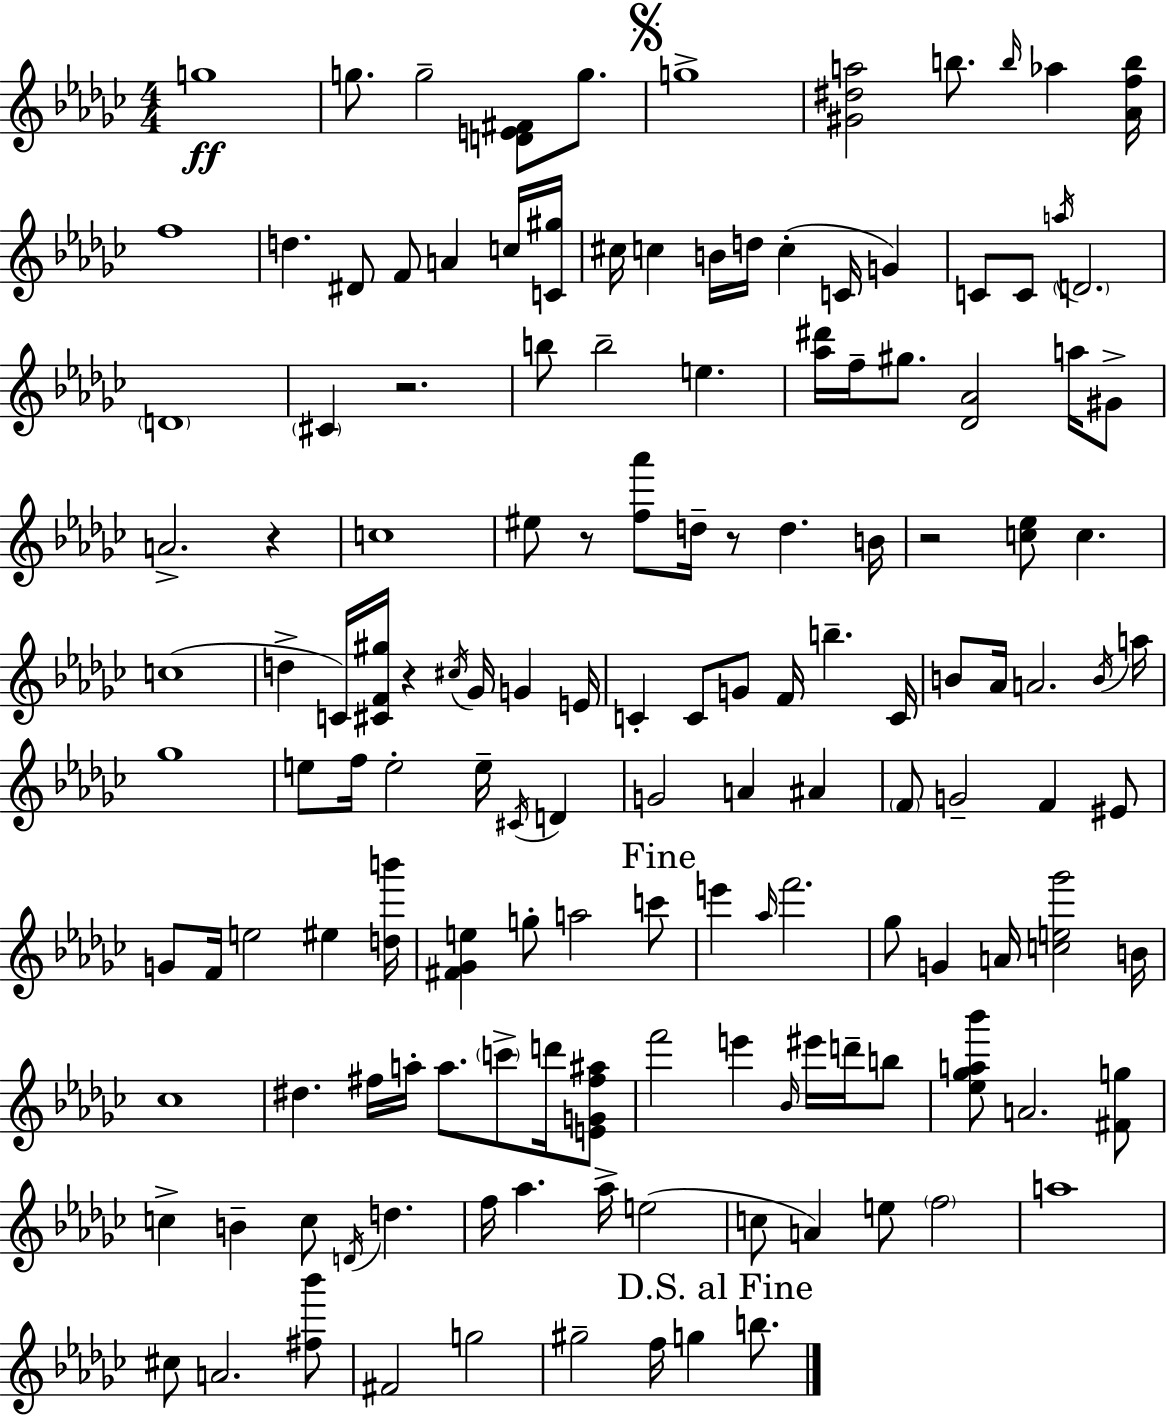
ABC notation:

X:1
T:
M:4/4
L:1/8
K:Ebm
!ff!=g8 | =g3/2 !tenuto!=g4 [=D=E^F] =g3/2 !segno!| !accent!=g8 | [^G^d=a]4 =b3/2 {=b/2} _a2 [_Af=b]/2 |
f8 | =d3 ^D F =A2 =c/2 [=C^g]/2 | ^c/2 =c2 =B/2 =d/2 (.=c2 =C/2 =G2) | =C =C {/=a/2} =D6 |
=D8 | ^C2 z6 | =b !tenuto!=b4 =e3 | [a^d']/2 !tenuto!f/2 ^g3/2 [_DA]4 =a/2 !accent!^G |
!accent!=A6 z2 | =c8 | ^e z [fa'] !tenuto!=d/2 z =d3 =B/2 | z4 [=ce] =c3 |
(=c8 | !accent!=d2 =C/2) [^CF^g]/2 z2 {/^c/2} _G/2 =G2 =E/2 | .=C2 =C =G F/2 !tenuto!=b3 =C/2 | =B A/2 =A6 {/=B/2} =a/2 |
g8 | =e f/2 .=e4 !tenuto!=e/2 {/^C/2} =D2 | =G4 =A2 ^A2 | F !tenuto!=G4 F2 ^E |
=G F/2 =e4 ^e2 [=d=b']/2 | [^FG=e]2 .=g =a4 =c' "^Fine"| =e'2 {a/2} f'6 | g =G2 =A/2 [=c=e_g']4 =B/2 |
c8 | ^d3 ^f/2 .=a/2 =a3/2 !accent!=c' =d'/2 [=E=G^f^a] | f'4 =e'2 {B/2} ^e'/2 !tenuto!=d'/2 =b | [eg=ab'] =A6 [^F=g] |
!accent!=c2 !tenuto!=B2 =c {/=D/2} =d3 | f/2 a3 !accent!a/2 (=e4 | =c =A2) =e f4 | =a8 |
^c =A6 [^fb'] | ^F4 =g4 | !tenuto!^g4 f/2 =g2 =b3/2 "^D.S. al Fine"|]